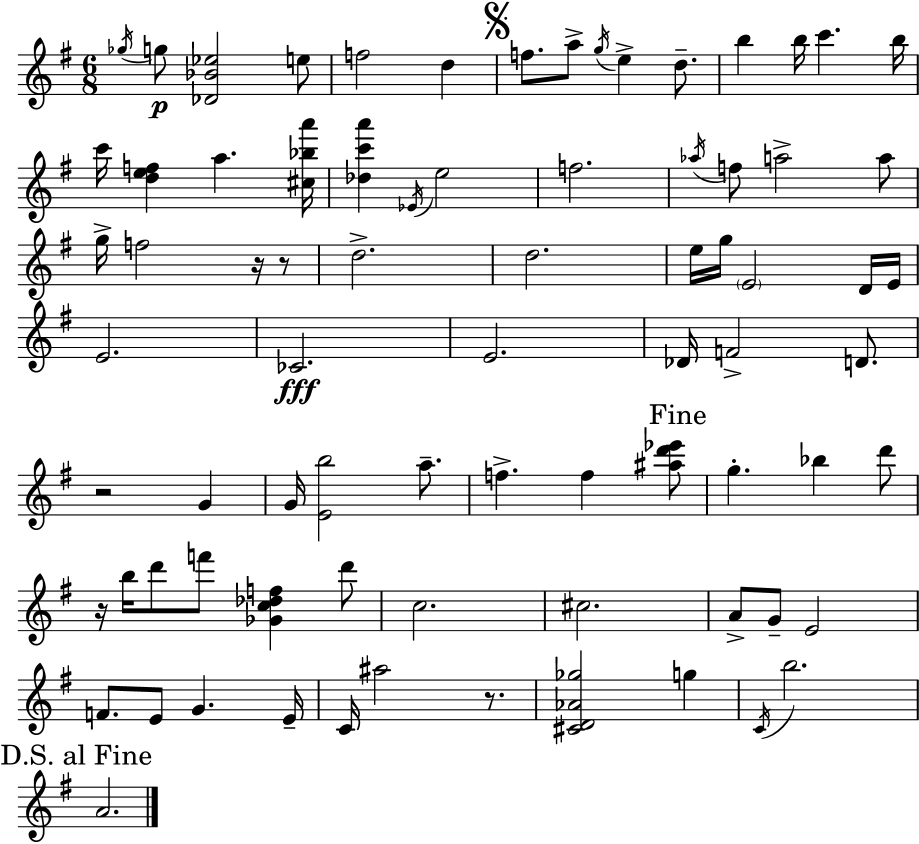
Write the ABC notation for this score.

X:1
T:
M:6/8
L:1/8
K:G
{/_g/2} !p!=g [_D_B_e]4 =e | =f4 d2 !segno!| =f3/2 !accent!a {/g/2} !accent!e2 !tenuto!d3/2 | b2 b/2 c'3 b/2 |
c'/2 [de=f]2 a3 [^c_ba']/2 | [_dc'a']2 {/_E/2} =e4 | =f6 | {/_a/2} =f !accent!=a4 =a |
!accent!g/2 =f4 z/2 z | !accent!d6 | d6 | e/2 g/2 E4 D/2 E/2 |
E6 | !fff!_C6 | E6 | _D/2 !accent!=F4 =D3/2 |
z4 G2 | G/2 [Eb]4 !tenuto!a3/2 | !accent!=f3 =f2 [^ad'_e'] "^Fine"| .g3 _b2 d' |
z/2 b/2 d' =f' [_Gc_d=f]2 =d' | c6 | ^c6 | !accent!A !tenuto!G E4 |
=F3/2 E G3 !tenuto!E/2 | C/2 ^a4 z3/2 | [^CD_A_g]4 =g2 | {/C/2} b6 |
A6 "^D.S. al Fine"|]